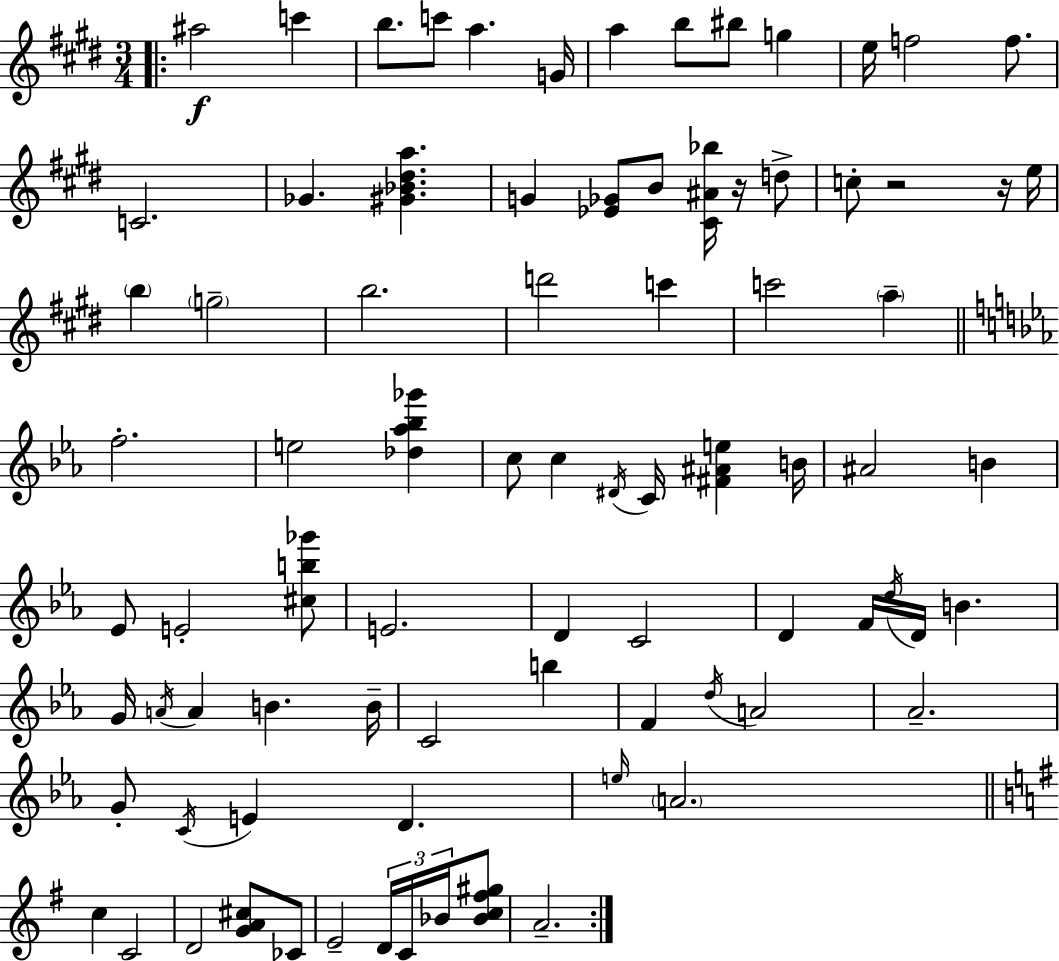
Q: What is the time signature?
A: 3/4